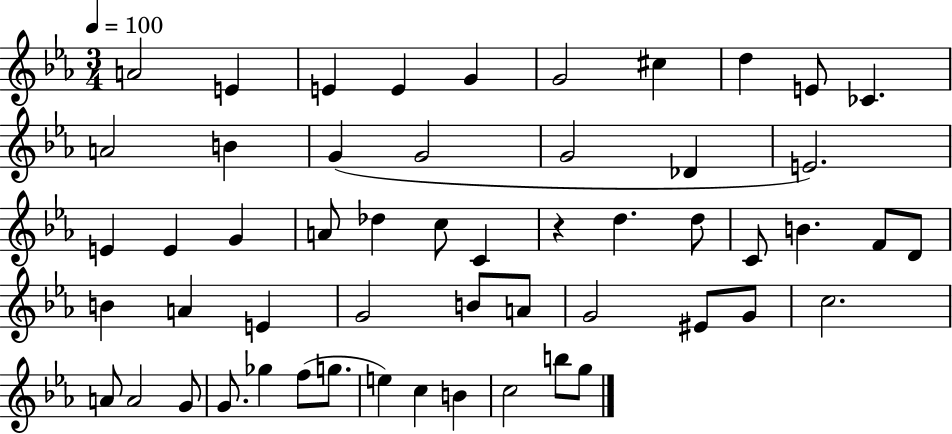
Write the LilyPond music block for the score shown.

{
  \clef treble
  \numericTimeSignature
  \time 3/4
  \key ees \major
  \tempo 4 = 100
  a'2 e'4 | e'4 e'4 g'4 | g'2 cis''4 | d''4 e'8 ces'4. | \break a'2 b'4 | g'4( g'2 | g'2 des'4 | e'2.) | \break e'4 e'4 g'4 | a'8 des''4 c''8 c'4 | r4 d''4. d''8 | c'8 b'4. f'8 d'8 | \break b'4 a'4 e'4 | g'2 b'8 a'8 | g'2 eis'8 g'8 | c''2. | \break a'8 a'2 g'8 | g'8. ges''4 f''8( g''8. | e''4) c''4 b'4 | c''2 b''8 g''8 | \break \bar "|."
}